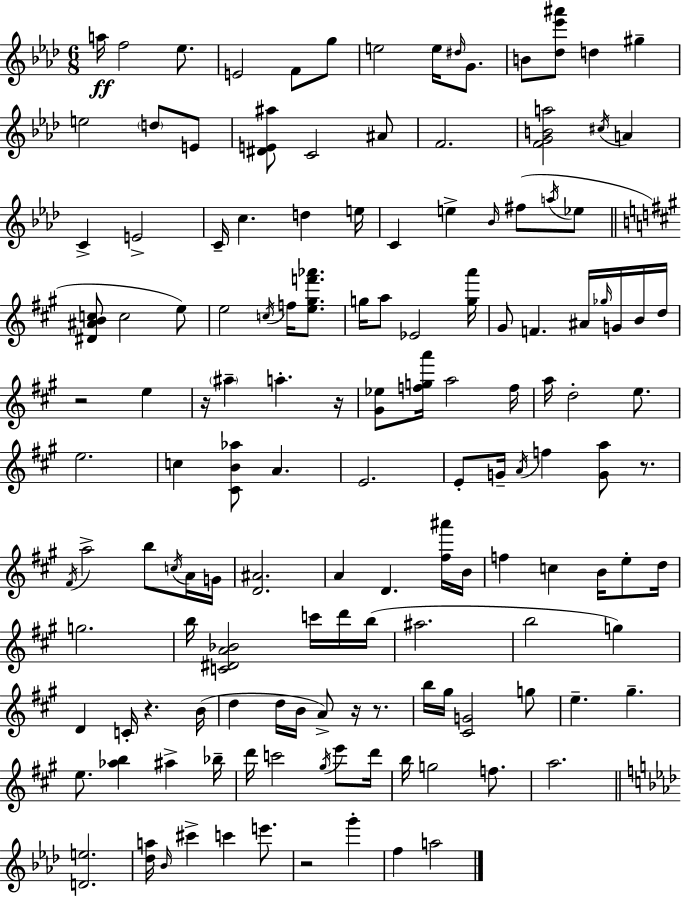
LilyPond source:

{
  \clef treble
  \numericTimeSignature
  \time 6/8
  \key aes \major
  a''16\ff f''2 ees''8. | e'2 f'8 g''8 | e''2 e''16 \grace { dis''16 } g'8. | b'8 <des'' ees''' ais'''>8 d''4 gis''4-- | \break e''2 \parenthesize d''8 e'8 | <dis' e' ais''>8 c'2 ais'8 | f'2. | <f' g' b' a''>2 \acciaccatura { cis''16 } a'4 | \break c'4-> e'2-> | c'16-- c''4. d''4 e''16 | c'4 e''4-> \grace { bes'16 } fis''8( \acciaccatura { a''16 } ees''8 | \bar "||" \break \key a \major <dis' ais' b' c''>8 c''2 e''8) | e''2 \acciaccatura { c''16 } f''16 <e'' gis'' f''' aes'''>8. | g''16 a''8 ees'2 <g'' a'''>16 | gis'8 f'4. ais'16 \grace { ges''16 } g'16 b'16 d''16 | \break r2 e''4 | r16 \parenthesize ais''4-- a''4.-. r16 | <gis' ees''>8 <f'' g'' a'''>16 a''2 f''16 | a''16 d''2-. e''8. | \break e''2. | c''4 <cis' b' aes''>8 a'4. | e'2. | e'8-. g'16-- \acciaccatura { a'16 } f''4 <g' a''>8 r8. | \break \acciaccatura { fis'16 } a''2-> b''8 \acciaccatura { c''16 } a'16 g'16 | <d' ais'>2. | a'4 d'4. <fis'' ais'''>16 b'16 | f''4 c''4 b'16 e''8-. d''16 | \break g''2. | b''16 <c' dis' a' bes'>2 c'''16 d'''16 b''16( | ais''2. | b''2 g''4) | \break d'4 c'16-. r4. b'16( | d''4 d''16 b'16 a'8->) r16 r8. | b''16 gis''16 <cis' g'>2 g''8 | e''4.-- gis''4.-- | \break e''8. <aes'' b''>4 ais''4-> bes''16-- | d'''16 c'''2 \acciaccatura { gis''16 } e'''8 d'''16 | b''16 g''2 f''8. | a''2. | \break \bar "||" \break \key f \minor <d' e''>2. | <des'' a''>16 \grace { bes'16 } cis'''4-> c'''4 e'''8. | r2 g'''4-. | f''4 a''2 | \break \bar "|."
}